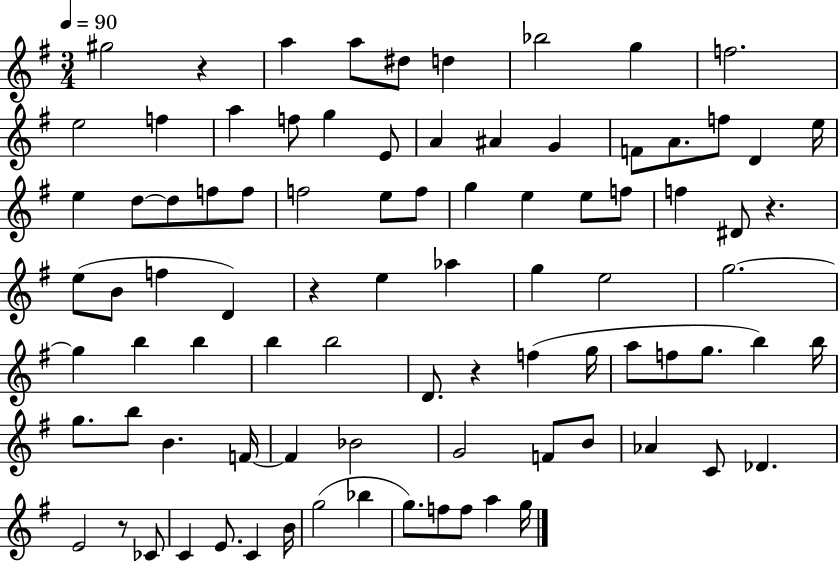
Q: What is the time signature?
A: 3/4